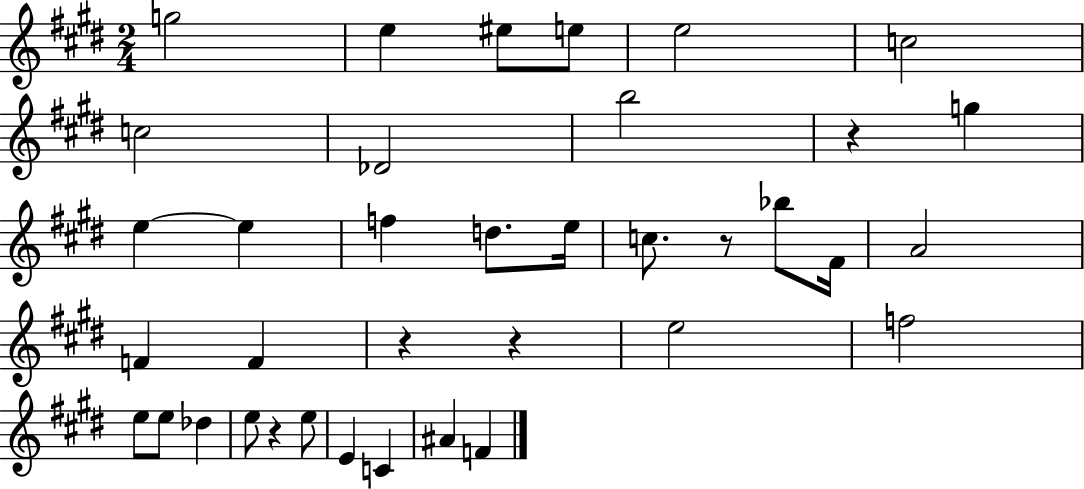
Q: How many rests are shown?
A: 5